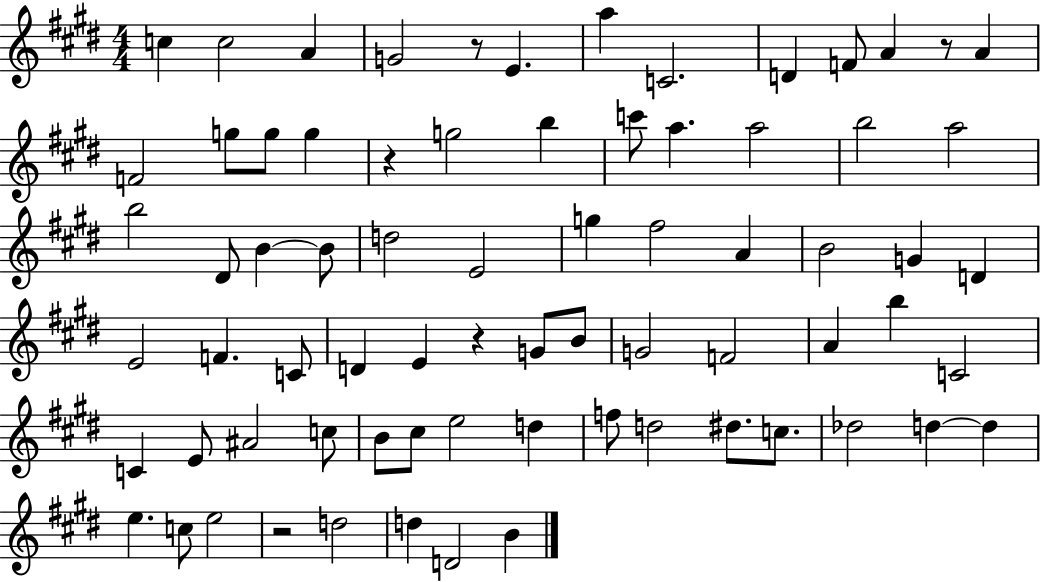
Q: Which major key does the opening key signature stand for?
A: E major